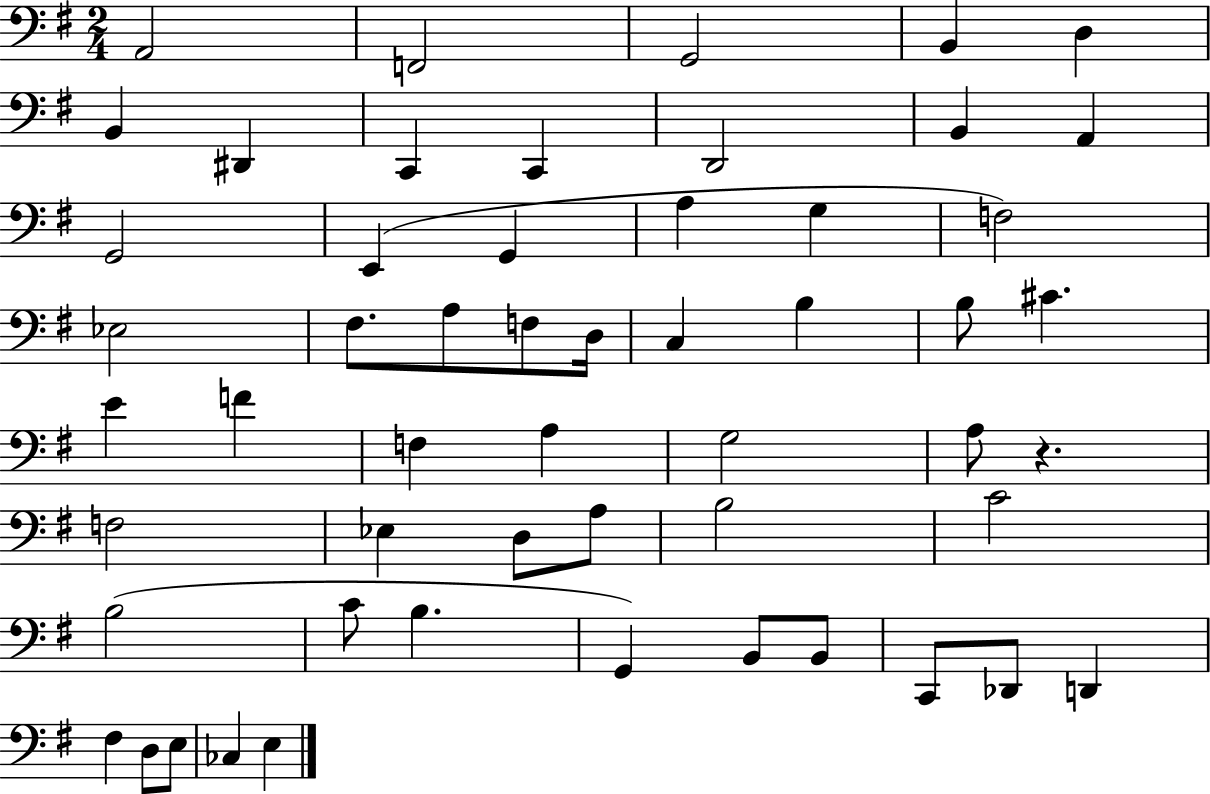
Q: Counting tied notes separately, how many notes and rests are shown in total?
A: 54